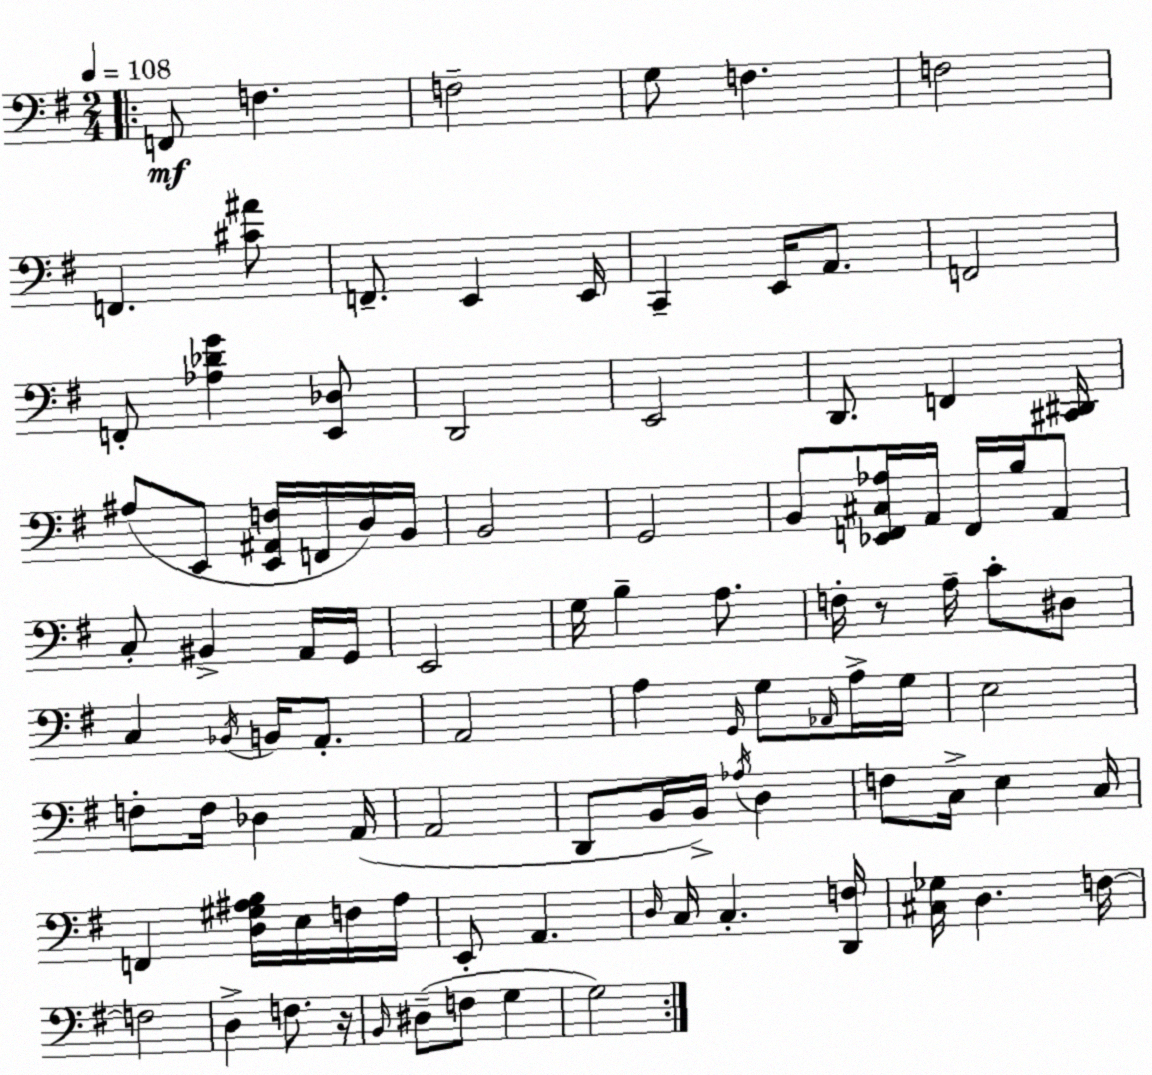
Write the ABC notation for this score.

X:1
T:
M:2/4
L:1/8
Q:1/4=108
K:Em clef=bass
|: !mf!=F,, =F,3 | !tenuto!=F,4 | G, =F,3 | =F,4 |
=F,,3 [^C^A] | !tenuto!=F,,3/2 E,,2 E,,/2 | !tenuto!C,,2 E,,/2 A,,3/2 | =F,,4 |
.=F,, [_A,_DG]2 [E,,_D,] | D,,4 | E,,4 | D,,3/2 =F,,2 [^C,,^D,,]/2 |
(^A, E,, [E,,^A,,=F,]/2 =F,,/2 D,/2) B,,/2 | B,,4 | G,,4 | B,, [_E,,=F,,^C,_A,]/2 =A,,/2 =F,,/2 B,/2 =A,, |
.C, !accent!^B,,2 A,,/2 G,,/2 | E,,4 | G,/2 !tenuto!B,2 A,3/2 | .=F,/2 z !tenuto!A,/2 .C ^D, |
C,2 {/_B,,/2} =B,,/2 .A,,3/2 | A,,4 | A,2 {G,,/2} G, {_A,,/2} !accent!=A,/2 G,/2 | E,4 |
.=F, =F,/2 _D,2 (A,,/2 | A,,4 | D,, B,,/2 !accent!B,,/2) {/_A,/2} D,2 | =F, !accent!C,/2 E,2 C,/2 |
=F,,2 [D,^G,^A,B,]/2 E,/2 =F,/2 ^A,/2 | .E,, A,,3 | {D,/2} C,/2 .C,3 [D,,=F,]/2 | [^C,_G,]/2 D,3 =F,/2- |
=F,4 | !accent!D,2 =F,3/2 z/2 | {B,,/2} (!tenuto!^D, =F, G,2 | G,4) :|